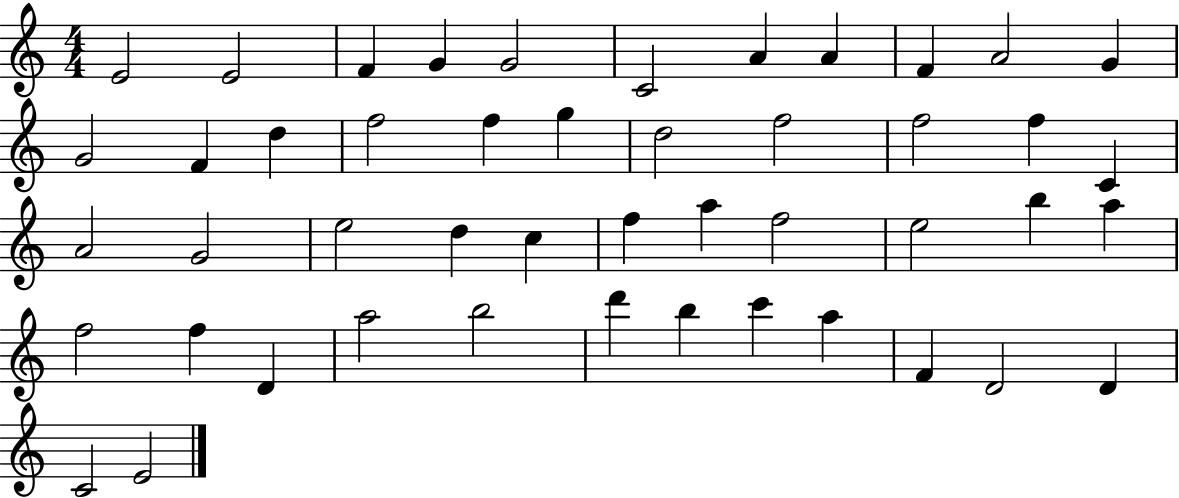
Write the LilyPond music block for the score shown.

{
  \clef treble
  \numericTimeSignature
  \time 4/4
  \key c \major
  e'2 e'2 | f'4 g'4 g'2 | c'2 a'4 a'4 | f'4 a'2 g'4 | \break g'2 f'4 d''4 | f''2 f''4 g''4 | d''2 f''2 | f''2 f''4 c'4 | \break a'2 g'2 | e''2 d''4 c''4 | f''4 a''4 f''2 | e''2 b''4 a''4 | \break f''2 f''4 d'4 | a''2 b''2 | d'''4 b''4 c'''4 a''4 | f'4 d'2 d'4 | \break c'2 e'2 | \bar "|."
}